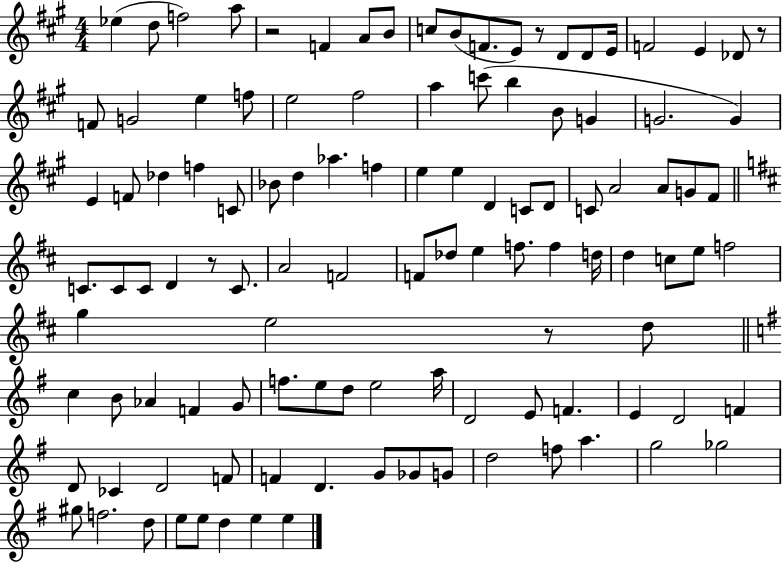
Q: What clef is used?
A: treble